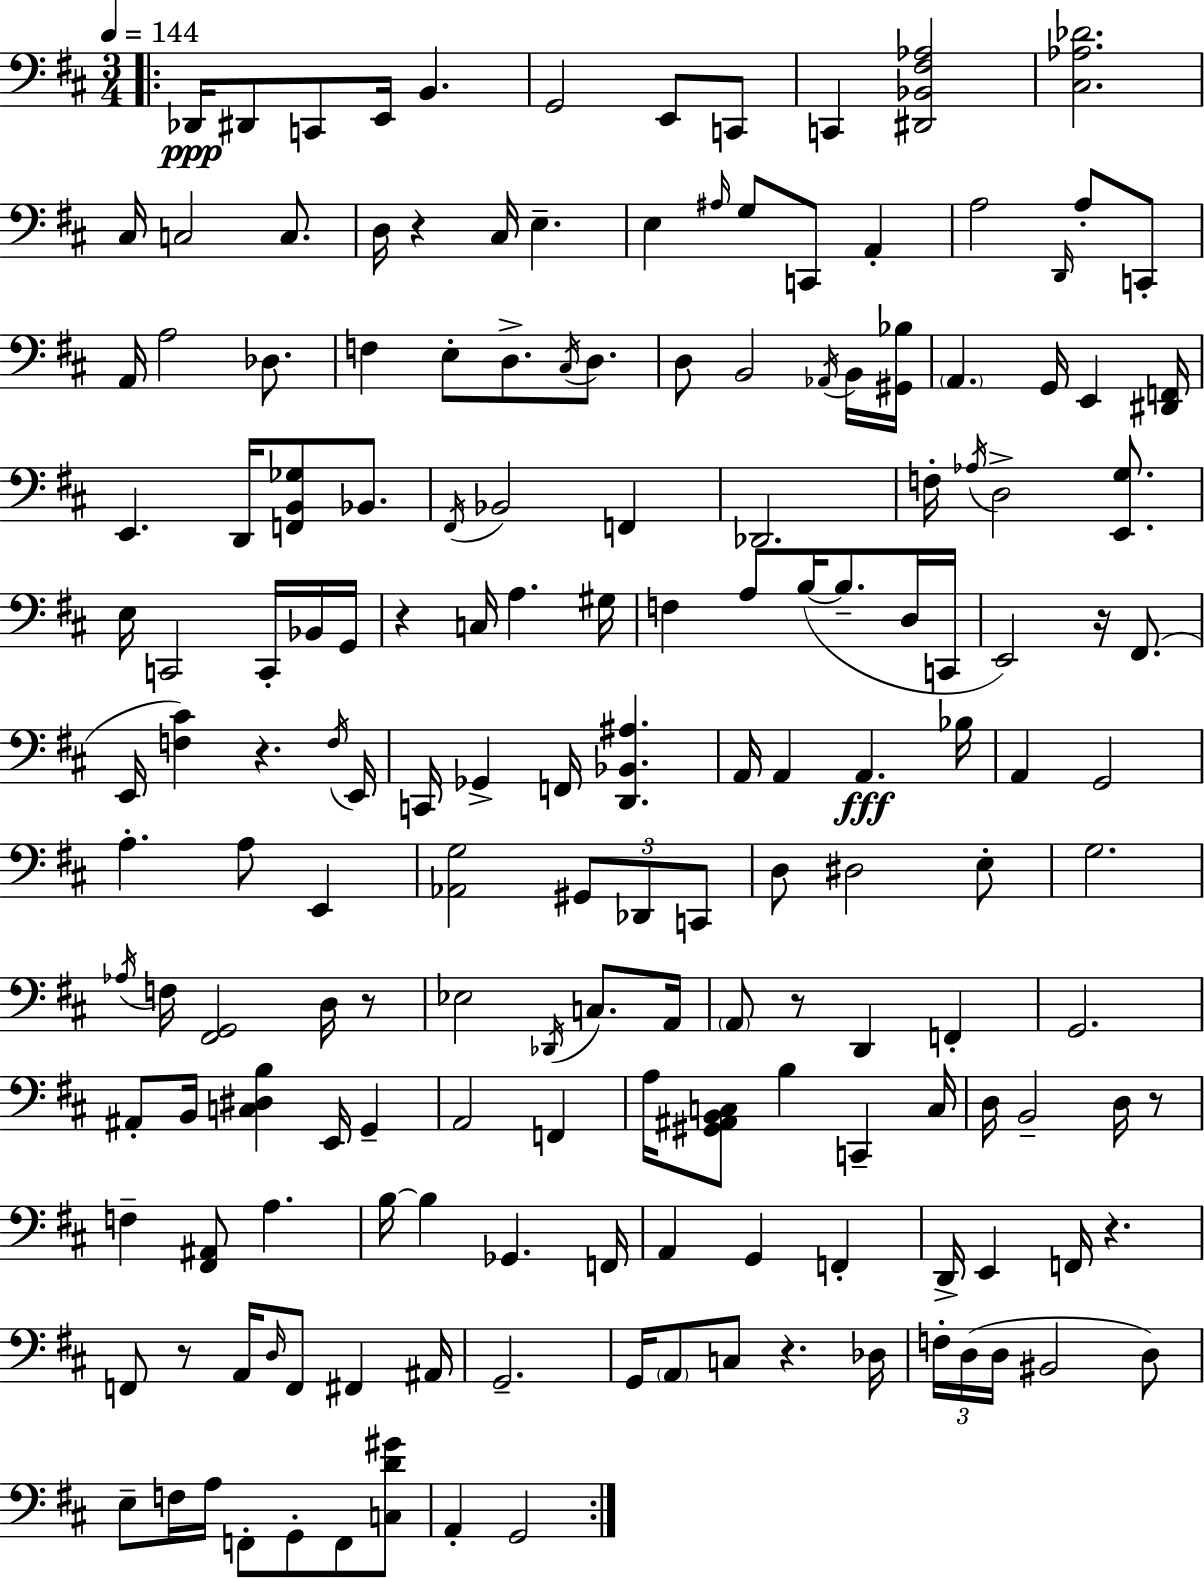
{
  \clef bass
  \numericTimeSignature
  \time 3/4
  \key d \major
  \tempo 4 = 144
  \repeat volta 2 { \bar ".|:" des,16\ppp dis,8 c,8 e,16 b,4. | g,2 e,8 c,8 | c,4 <dis, bes, fis aes>2 | <cis aes des'>2. | \break cis16 c2 c8. | d16 r4 cis16 e4.-- | e4 \grace { ais16 } g8 c,8 a,4-. | a2 \grace { d,16 } a8-. c,8-. | \break a,16 a2 des8. | f4 e8-. d8.-> \acciaccatura { cis16 } d8. | d8 b,2 \acciaccatura { aes,16 } b,16 <gis, bes>16 | \parenthesize a,4. g,16 e,4 <dis, f,>16 | \break e,4. d,16 <f, b, ges>8 bes,8. | \acciaccatura { fis,16 } bes,2 f,4 | des,2. | f16-. \acciaccatura { aes16 } d2-> <e, g>8. | \break e16 c,2 c,16-. bes,16 g,16 | r4 c16 a4. gis16 | f4 a8 b16~( b8.-- d16 c,16 | e,2) r16 fis,8.( | \break e,16 <f cis'>4) r4. \acciaccatura { f16 } e,16 | c,16 ges,4-> f,16 <d, bes, ais>4. | a,16 a,4 a,4.\fff bes16 | a,4 g,2 | \break a4.-. a8 e,4 | <aes, g>2 \tuplet 3/2 { gis,8 des,8 c,8 } | d8 dis2 e8-. | g2. | \break \acciaccatura { aes16 } f16 <fis, g,>2 d16 r8 | ees2 \acciaccatura { des,16 } c8. a,16 | \parenthesize a,8 r8 d,4 f,4-. | g,2. | \break ais,8-. b,16 <c dis b>4 e,16 g,4-- | a,2 f,4 | a16 <gis, ais, b, c>8 b4 c,4-- c16 | d16 b,2-- d16 r8 | \break f4-- <fis, ais,>8 a4. | b16~ b4 ges,4. f,16 | a,4 g,4 f,4-. | d,16-> e,4 f,16 r4. | \break f,8 r8 a,16 \grace { d16 } f,8 fis,4 ais,16 | g,2.-- | g,16 \parenthesize a,8 c8 r4. des16 | \tuplet 3/2 { f16-. d16( d16 } bis,2 d8) | \break e8-- f16 a16 f,8-. g,8-. f,8 <c d' gis'>8 | a,4-. g,2 | }
}